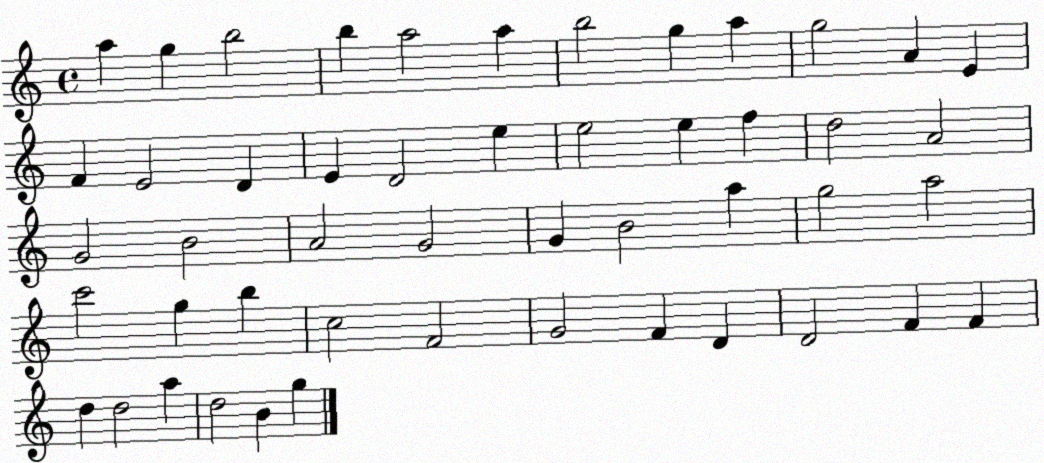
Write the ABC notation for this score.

X:1
T:
M:C
L:1/8
K:C
a2 g2 b4 | b2 a4 a2 | b4 g2 a2 | g4 A2 E2 |
F2 E4 D2 | E2 D4 e2 | e4 e2 f2 | d4 A4 |
G4 B4 | A4 G4 | G2 B4 a2 | g4 a4 |
c'4 g2 b2 | c4 F4 | G4 F2 D2 | D4 F2 F2 |
d2 d4 a2 | d4 B2 g2 |]